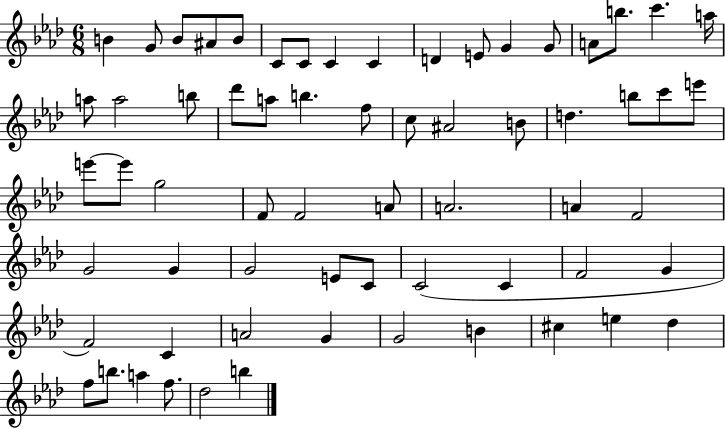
B4/q G4/e B4/e A#4/e B4/e C4/e C4/e C4/q C4/q D4/q E4/e G4/q G4/e A4/e B5/e. C6/q. A5/s A5/e A5/h B5/e Db6/e A5/e B5/q. F5/e C5/e A#4/h B4/e D5/q. B5/e C6/e E6/e E6/e E6/e G5/h F4/e F4/h A4/e A4/h. A4/q F4/h G4/h G4/q G4/h E4/e C4/e C4/h C4/q F4/h G4/q F4/h C4/q A4/h G4/q G4/h B4/q C#5/q E5/q Db5/q F5/e B5/e. A5/q F5/e. Db5/h B5/q